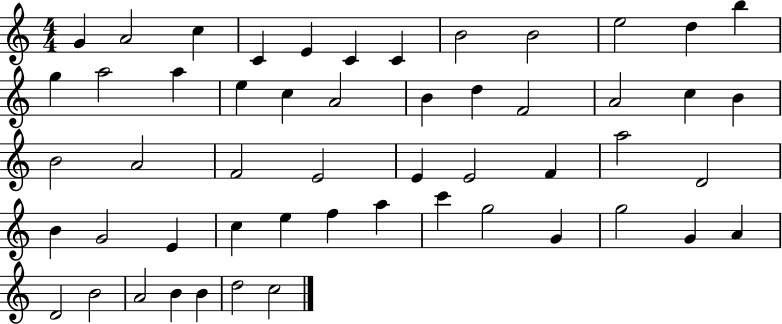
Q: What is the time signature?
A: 4/4